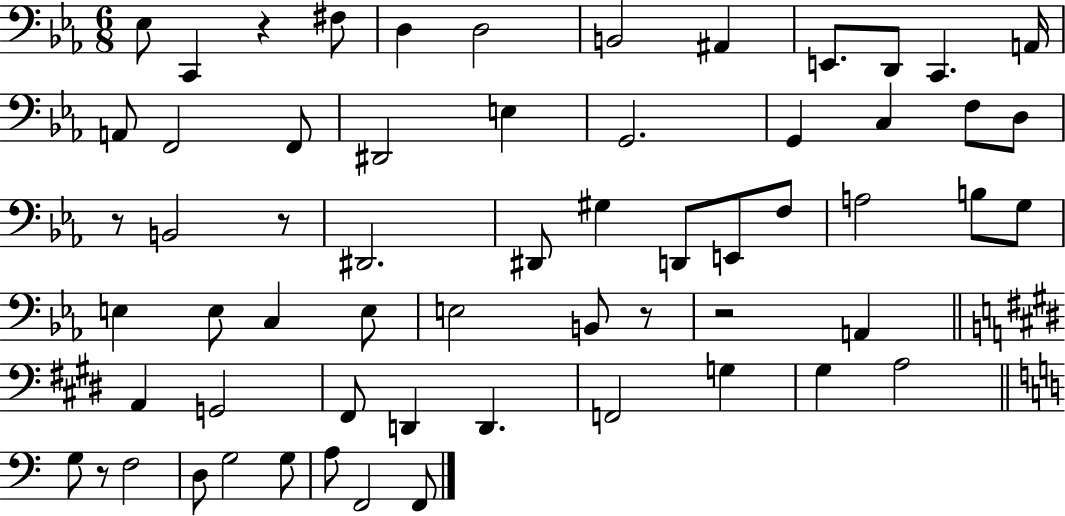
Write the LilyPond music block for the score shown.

{
  \clef bass
  \numericTimeSignature
  \time 6/8
  \key ees \major
  ees8 c,4 r4 fis8 | d4 d2 | b,2 ais,4 | e,8. d,8 c,4. a,16 | \break a,8 f,2 f,8 | dis,2 e4 | g,2. | g,4 c4 f8 d8 | \break r8 b,2 r8 | dis,2. | dis,8 gis4 d,8 e,8 f8 | a2 b8 g8 | \break e4 e8 c4 e8 | e2 b,8 r8 | r2 a,4 | \bar "||" \break \key e \major a,4 g,2 | fis,8 d,4 d,4. | f,2 g4 | gis4 a2 | \break \bar "||" \break \key c \major g8 r8 f2 | d8 g2 g8 | a8 f,2 f,8 | \bar "|."
}